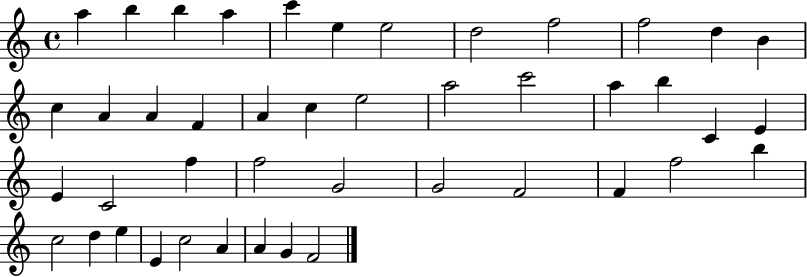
{
  \clef treble
  \time 4/4
  \defaultTimeSignature
  \key c \major
  a''4 b''4 b''4 a''4 | c'''4 e''4 e''2 | d''2 f''2 | f''2 d''4 b'4 | \break c''4 a'4 a'4 f'4 | a'4 c''4 e''2 | a''2 c'''2 | a''4 b''4 c'4 e'4 | \break e'4 c'2 f''4 | f''2 g'2 | g'2 f'2 | f'4 f''2 b''4 | \break c''2 d''4 e''4 | e'4 c''2 a'4 | a'4 g'4 f'2 | \bar "|."
}